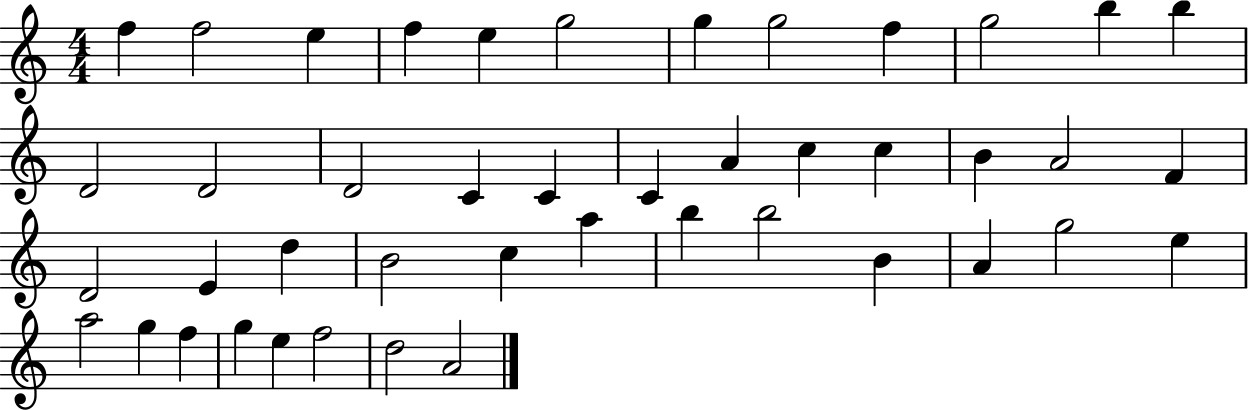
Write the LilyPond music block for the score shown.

{
  \clef treble
  \numericTimeSignature
  \time 4/4
  \key c \major
  f''4 f''2 e''4 | f''4 e''4 g''2 | g''4 g''2 f''4 | g''2 b''4 b''4 | \break d'2 d'2 | d'2 c'4 c'4 | c'4 a'4 c''4 c''4 | b'4 a'2 f'4 | \break d'2 e'4 d''4 | b'2 c''4 a''4 | b''4 b''2 b'4 | a'4 g''2 e''4 | \break a''2 g''4 f''4 | g''4 e''4 f''2 | d''2 a'2 | \bar "|."
}